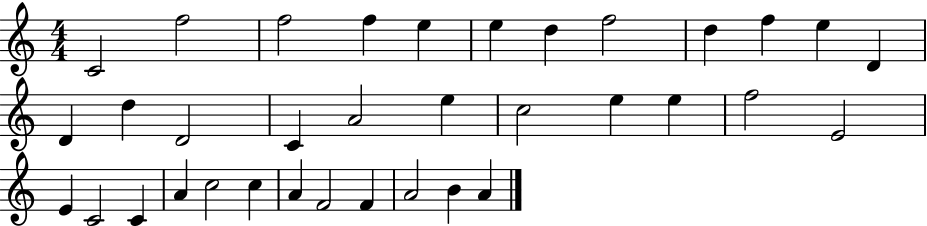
C4/h F5/h F5/h F5/q E5/q E5/q D5/q F5/h D5/q F5/q E5/q D4/q D4/q D5/q D4/h C4/q A4/h E5/q C5/h E5/q E5/q F5/h E4/h E4/q C4/h C4/q A4/q C5/h C5/q A4/q F4/h F4/q A4/h B4/q A4/q